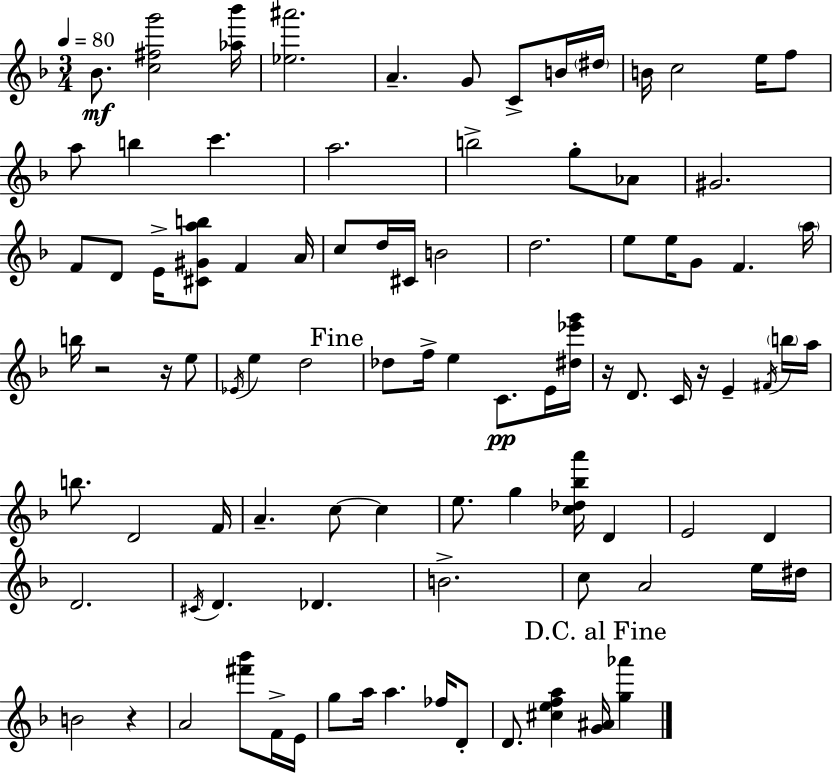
{
  \clef treble
  \numericTimeSignature
  \time 3/4
  \key f \major
  \tempo 4 = 80
  bes'8.\mf <c'' fis'' g'''>2 <aes'' bes'''>16 | <ees'' ais'''>2. | a'4.-- g'8 c'8-> b'16 \parenthesize dis''16 | b'16 c''2 e''16 f''8 | \break a''8 b''4 c'''4. | a''2. | b''2-> g''8-. aes'8 | gis'2. | \break f'8 d'8 e'16-> <cis' gis' a'' b''>8 f'4 a'16 | c''8 d''16 cis'16 b'2 | d''2. | e''8 e''16 g'8 f'4. \parenthesize a''16 | \break b''16 r2 r16 e''8 | \acciaccatura { ees'16 } e''4 d''2 | \once \override Score.RehearsalMark.break-visibility = #begin-of-line-invisible \once \override Score.RehearsalMark.self-alignment-X = #RIGHT \mark "Fine" des''8 f''16-> e''4 c'8.\pp e'16 <dis'' ees''' g'''>16 | r16 d'8. c'16 r16 e'4-- \acciaccatura { fis'16 } \parenthesize b''16 a''16 | \break b''8. d'2 f'16 | a'4.-- c''8~ c''4 | e''8. g''4 <c'' des'' bes'' a'''>16 d'4 | e'2 d'4 | \break d'2. | \acciaccatura { cis'16 } d'4. des'4. | b'2.-> | c''8 a'2 e''16 dis''16 | \break b'2 r4 | a'2 <fis''' bes'''>8 f'16-> e'16 | g''8 a''16 a''4. fes''16 d'8-. | d'8. <cis'' e'' f'' a''>4 <g' ais'>16 <g'' aes'''>4 | \break \once \override Score.RehearsalMark.break-visibility = #begin-of-line-invisible \once \override Score.RehearsalMark.self-alignment-X = #RIGHT \mark "D.C. al Fine" \bar "|."
}